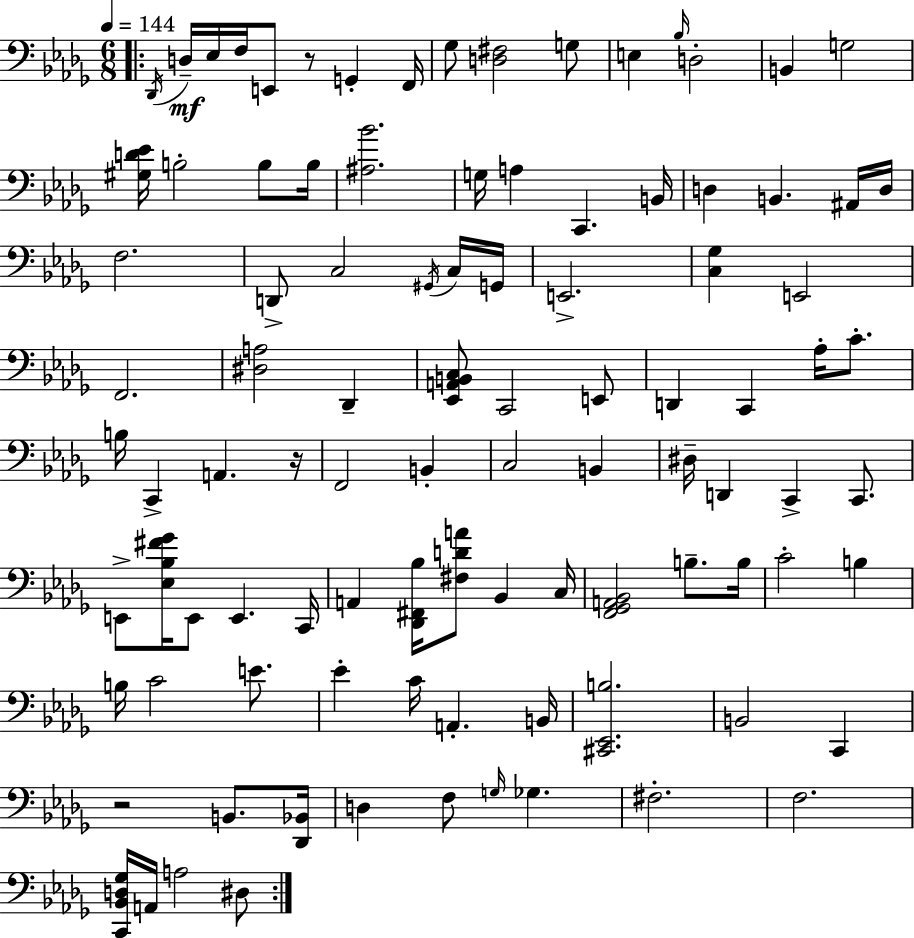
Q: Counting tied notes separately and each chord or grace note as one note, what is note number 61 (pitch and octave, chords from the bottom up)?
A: E2